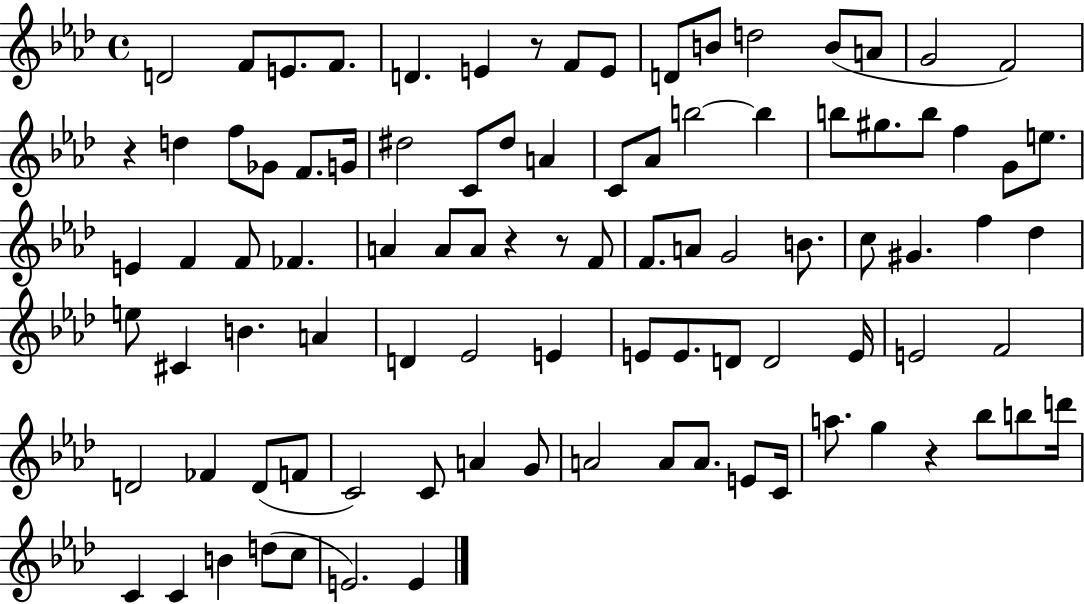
{
  \clef treble
  \time 4/4
  \defaultTimeSignature
  \key aes \major
  d'2 f'8 e'8. f'8. | d'4. e'4 r8 f'8 e'8 | d'8 b'8 d''2 b'8( a'8 | g'2 f'2) | \break r4 d''4 f''8 ges'8 f'8. g'16 | dis''2 c'8 dis''8 a'4 | c'8 aes'8 b''2~ b''4 | b''8 gis''8. b''8 f''4 g'8 e''8. | \break e'4 f'4 f'8 fes'4. | a'4 a'8 a'8 r4 r8 f'8 | f'8. a'8 g'2 b'8. | c''8 gis'4. f''4 des''4 | \break e''8 cis'4 b'4. a'4 | d'4 ees'2 e'4 | e'8 e'8. d'8 d'2 e'16 | e'2 f'2 | \break d'2 fes'4 d'8( f'8 | c'2) c'8 a'4 g'8 | a'2 a'8 a'8. e'8 c'16 | a''8. g''4 r4 bes''8 b''8 d'''16 | \break c'4 c'4 b'4 d''8( c''8 | e'2.) e'4 | \bar "|."
}